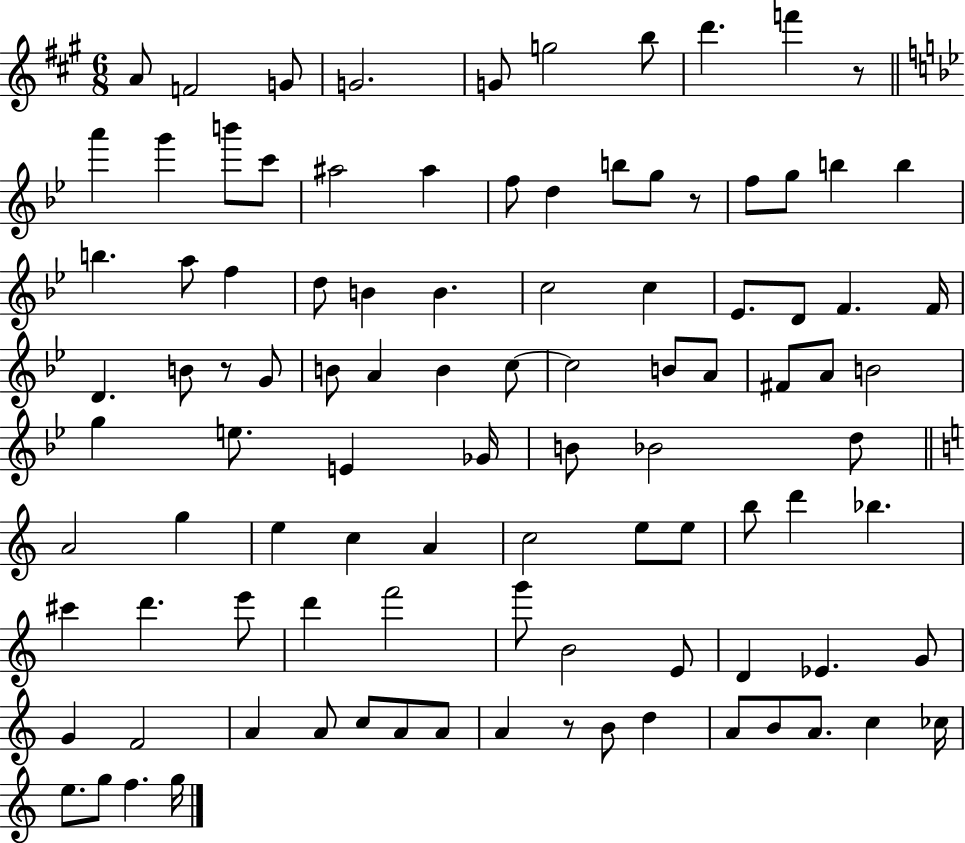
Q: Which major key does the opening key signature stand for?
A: A major